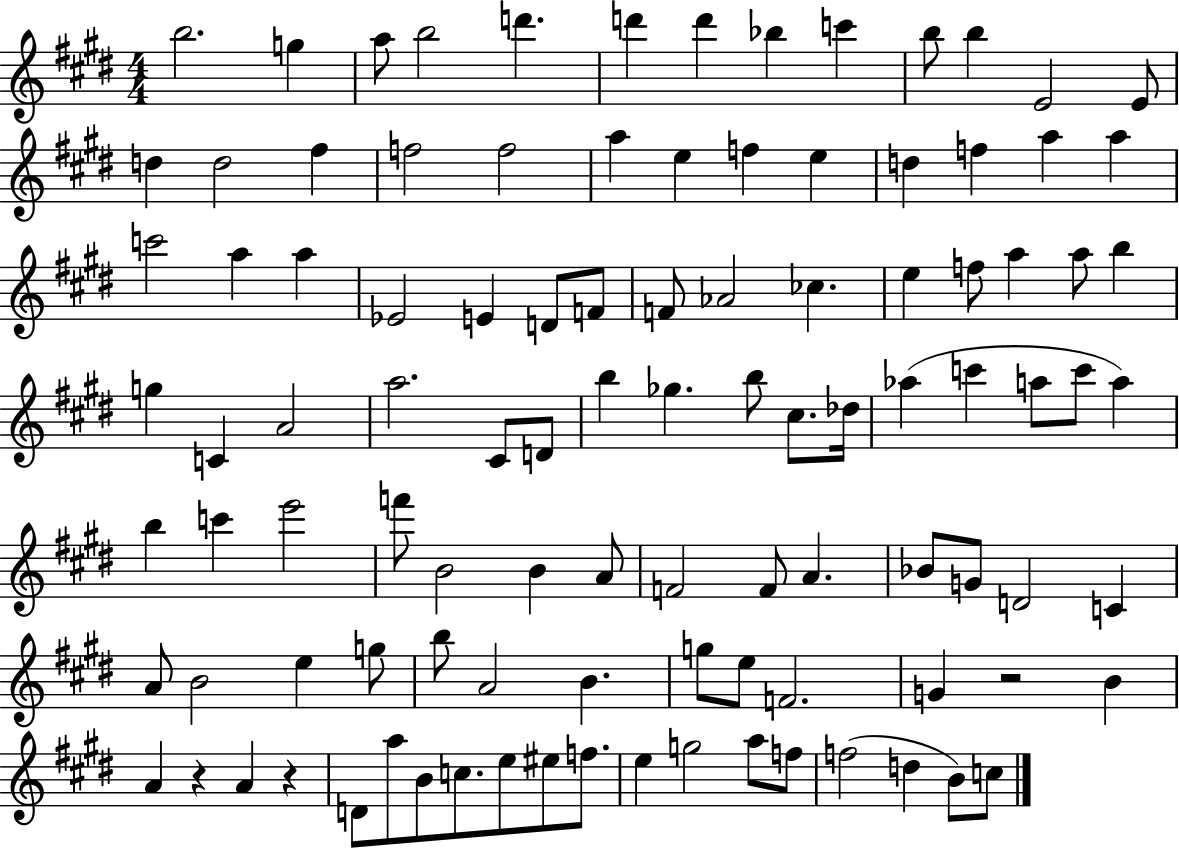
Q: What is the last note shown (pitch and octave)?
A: C5